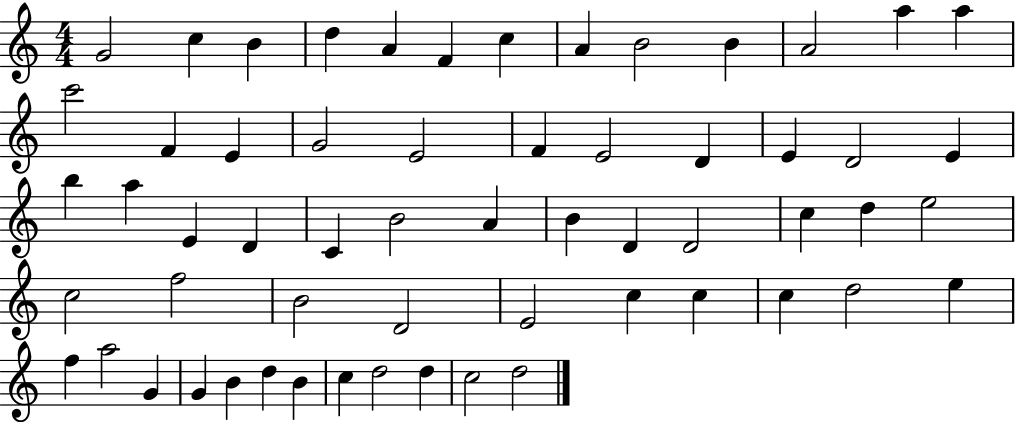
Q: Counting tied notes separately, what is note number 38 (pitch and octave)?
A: C5